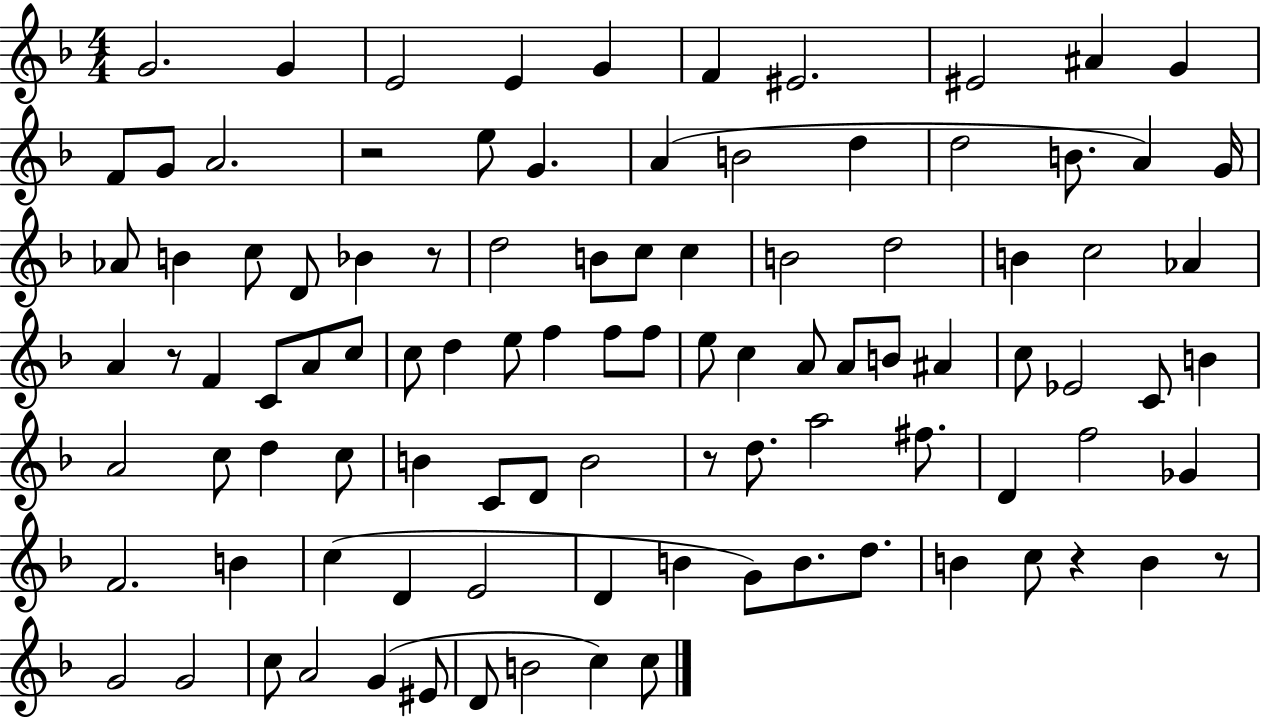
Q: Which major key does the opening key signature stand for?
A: F major